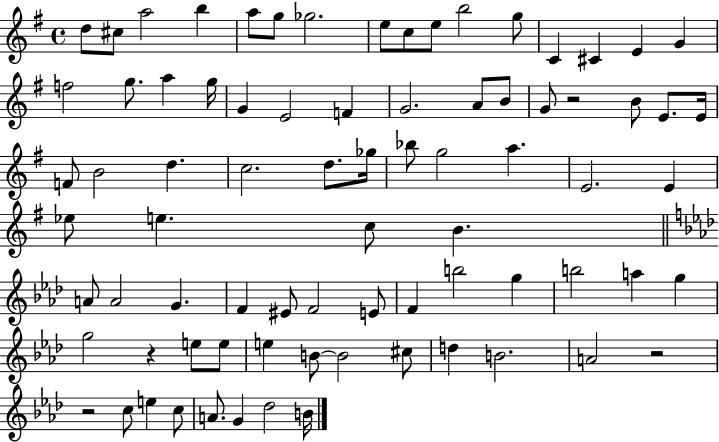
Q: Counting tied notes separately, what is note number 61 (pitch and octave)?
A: E5